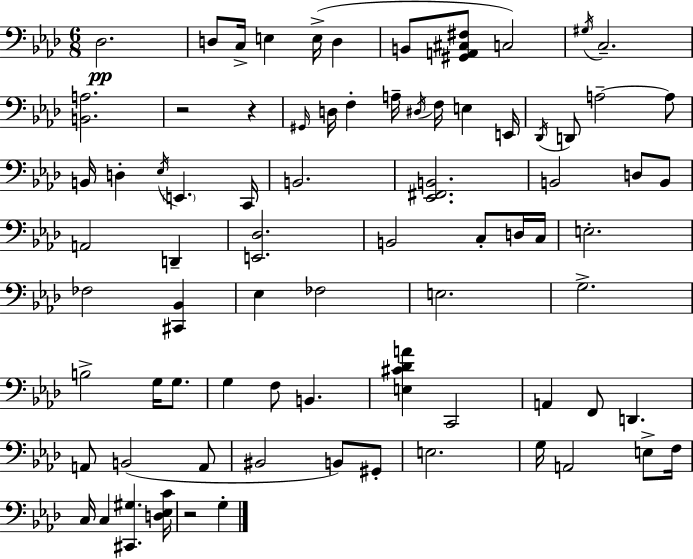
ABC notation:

X:1
T:
M:6/8
L:1/8
K:Ab clef=bass
!pp!D,6 | =D, !accent!C,/2 =E,2 (!accent!=E,/2 =D,2 | =B,, [^G,,=A,,^C,^F,] =C,4) | {/^G,/2} !tenuto!C,6 |
[=B,,=A,]6 | z4 z2 | {^G,,/2} =D,/2 .F,2 !tenuto!=A,/2 {/^D,/2} F,/2 =E,2 =E,,/2 | {/D,,/2} =D,, !tenuto!=A,4- =A, |
=B,,/2 .=D,2 {/E,/2} =E,,3 C,,/2 | =B,,6 | [E,,^F,,=B,,]6 | =B,,4 =D, =B,, |
=A,,4 !tenuto!=D,,2 | [=E,,D,]6 | =B,,4 .C, =D,/2 C,/2 | .=E,6 |
_F,4 [^C,,B,,]2 | E,2 _F,4 | =E,6 | !accent!G,6 |
!accent!=B,4 G,/2 G,3/2 | G,2 F, =B,,3 | [=E,^CD=A]2 =C,,4 | =A,,2 F,, =D,,3 |
=A,, (=B,,4 =A,, | ^B,,4 =B,,) .^G,, | =E,6 | G,/2 =A,,4 !accent!=E, F,/2 |
C,/2 C,2 [^C,,^G,]3 [=D,E,=C]/2 | z4 .G,2 |]